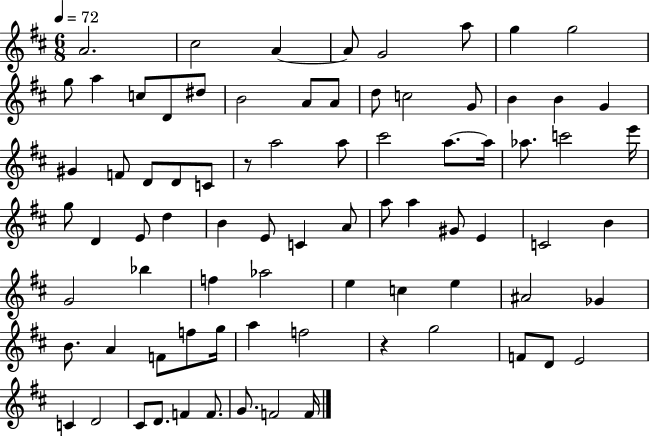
A4/h. C#5/h A4/q A4/e G4/h A5/e G5/q G5/h G5/e A5/q C5/e D4/e D#5/e B4/h A4/e A4/e D5/e C5/h G4/e B4/q B4/q G4/q G#4/q F4/e D4/e D4/e C4/e R/e A5/h A5/e C#6/h A5/e. A5/s Ab5/e. C6/h E6/s G5/e D4/q E4/e D5/q B4/q E4/e C4/q A4/e A5/e A5/q G#4/e E4/q C4/h B4/q G4/h Bb5/q F5/q Ab5/h E5/q C5/q E5/q A#4/h Gb4/q B4/e. A4/q F4/e F5/e G5/s A5/q F5/h R/q G5/h F4/e D4/e E4/h C4/q D4/h C#4/e D4/e. F4/q F4/e. G4/e. F4/h F4/s